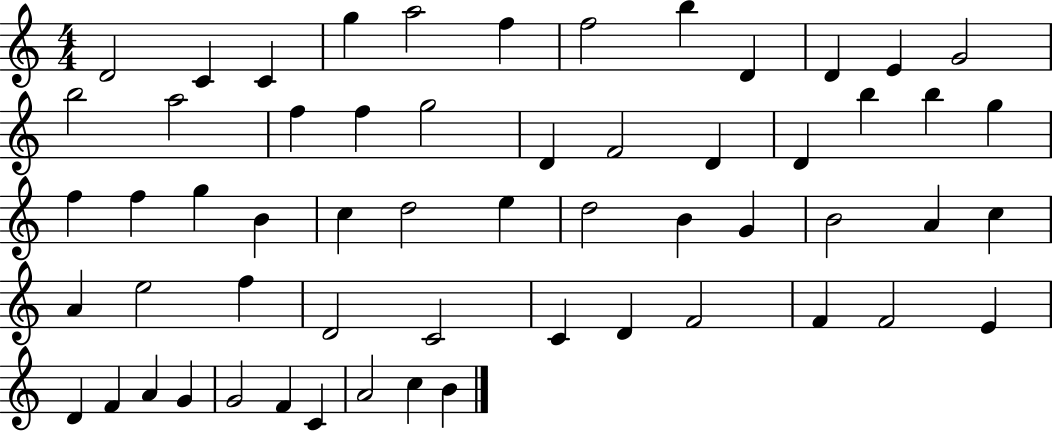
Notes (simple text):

D4/h C4/q C4/q G5/q A5/h F5/q F5/h B5/q D4/q D4/q E4/q G4/h B5/h A5/h F5/q F5/q G5/h D4/q F4/h D4/q D4/q B5/q B5/q G5/q F5/q F5/q G5/q B4/q C5/q D5/h E5/q D5/h B4/q G4/q B4/h A4/q C5/q A4/q E5/h F5/q D4/h C4/h C4/q D4/q F4/h F4/q F4/h E4/q D4/q F4/q A4/q G4/q G4/h F4/q C4/q A4/h C5/q B4/q